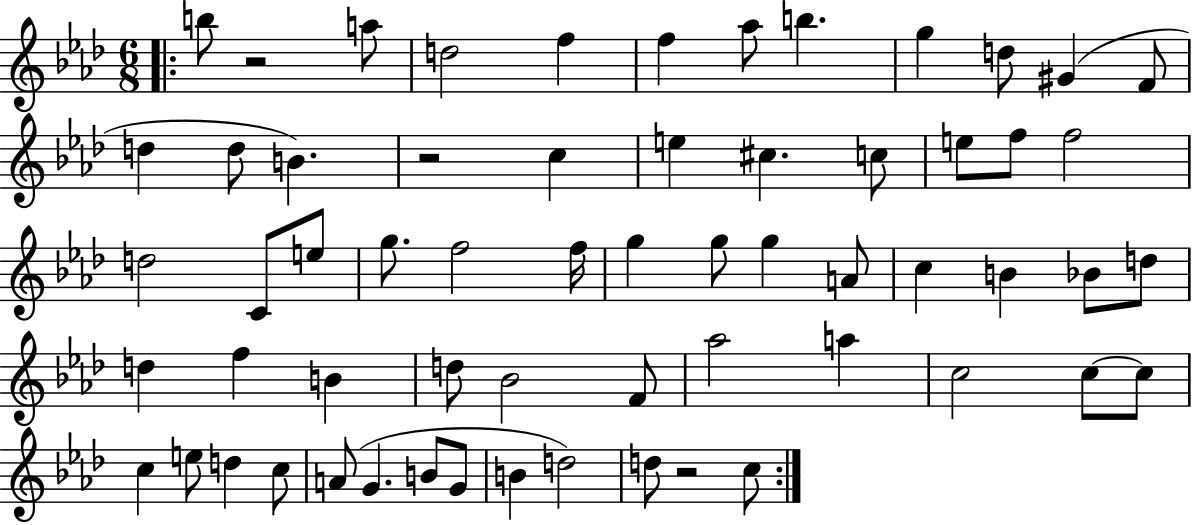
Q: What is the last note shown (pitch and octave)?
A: C5